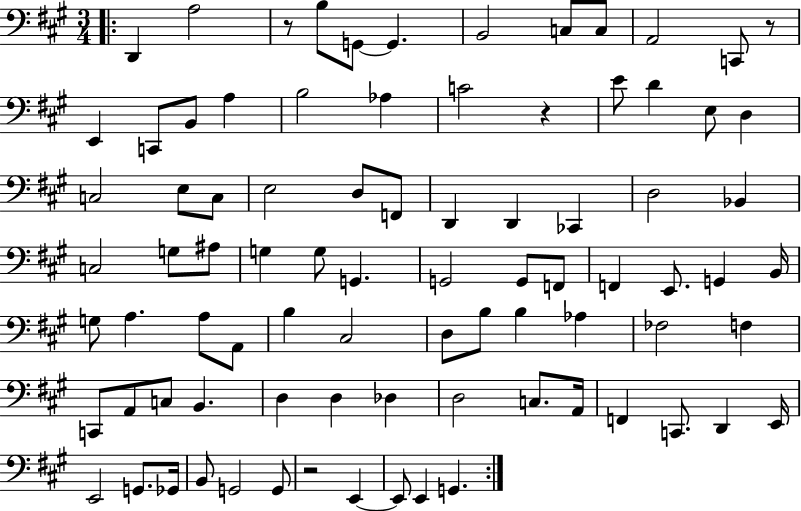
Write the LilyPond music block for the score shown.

{
  \clef bass
  \numericTimeSignature
  \time 3/4
  \key a \major
  \repeat volta 2 { \bar ".|:" d,4 a2 | r8 b8 g,8~ g,4. | b,2 c8 c8 | a,2 c,8 r8 | \break e,4 c,8 b,8 a4 | b2 aes4 | c'2 r4 | e'8 d'4 e8 d4 | \break c2 e8 c8 | e2 d8 f,8 | d,4 d,4 ces,4 | d2 bes,4 | \break c2 g8 ais8 | g4 g8 g,4. | g,2 g,8 f,8 | f,4 e,8. g,4 b,16 | \break g8 a4. a8 a,8 | b4 cis2 | d8 b8 b4 aes4 | fes2 f4 | \break c,8 a,8 c8 b,4. | d4 d4 des4 | d2 c8. a,16 | f,4 c,8. d,4 e,16 | \break e,2 g,8. ges,16 | b,8 g,2 g,8 | r2 e,4~ | e,8 e,4 g,4. | \break }
}